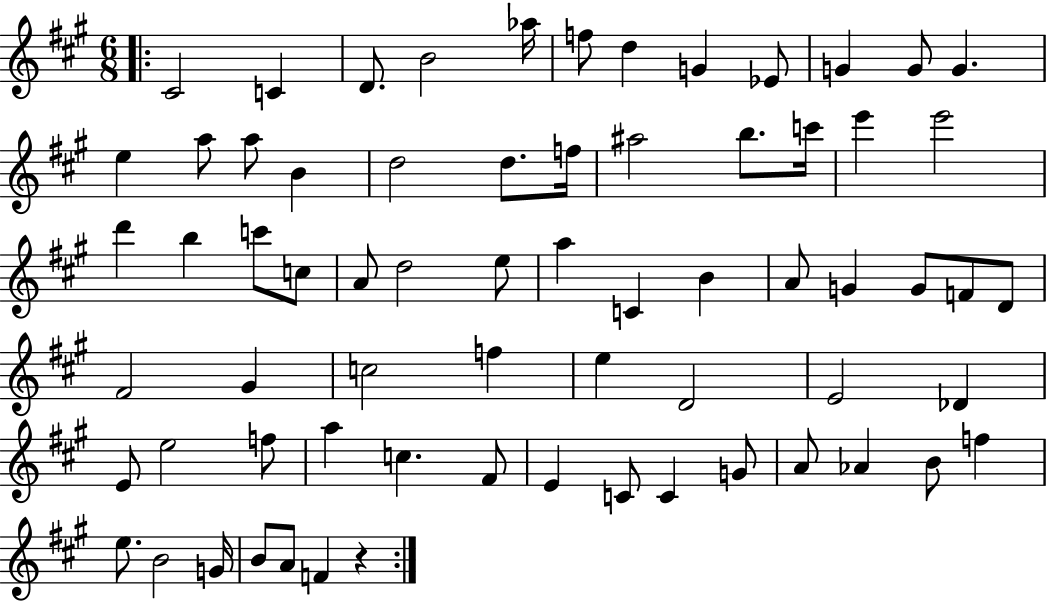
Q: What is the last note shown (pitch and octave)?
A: F4